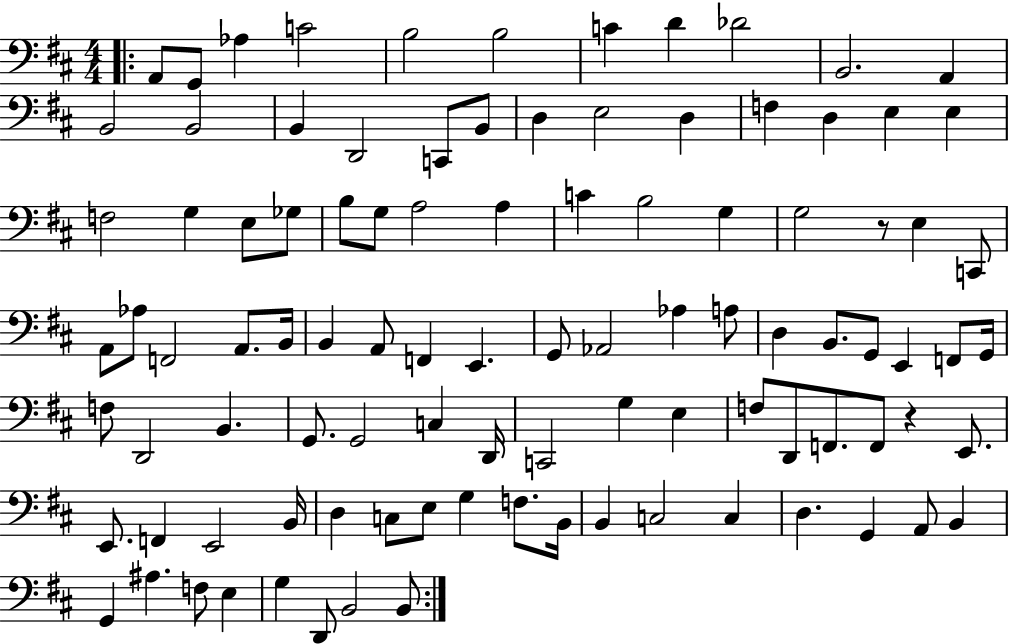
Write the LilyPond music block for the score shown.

{
  \clef bass
  \numericTimeSignature
  \time 4/4
  \key d \major
  \repeat volta 2 { \bar ".|:" a,8 g,8 aes4 c'2 | b2 b2 | c'4 d'4 des'2 | b,2. a,4 | \break b,2 b,2 | b,4 d,2 c,8 b,8 | d4 e2 d4 | f4 d4 e4 e4 | \break f2 g4 e8 ges8 | b8 g8 a2 a4 | c'4 b2 g4 | g2 r8 e4 c,8 | \break a,8 aes8 f,2 a,8. b,16 | b,4 a,8 f,4 e,4. | g,8 aes,2 aes4 a8 | d4 b,8. g,8 e,4 f,8 g,16 | \break f8 d,2 b,4. | g,8. g,2 c4 d,16 | c,2 g4 e4 | f8 d,8 f,8. f,8 r4 e,8. | \break e,8. f,4 e,2 b,16 | d4 c8 e8 g4 f8. b,16 | b,4 c2 c4 | d4. g,4 a,8 b,4 | \break g,4 ais4. f8 e4 | g4 d,8 b,2 b,8 | }
}